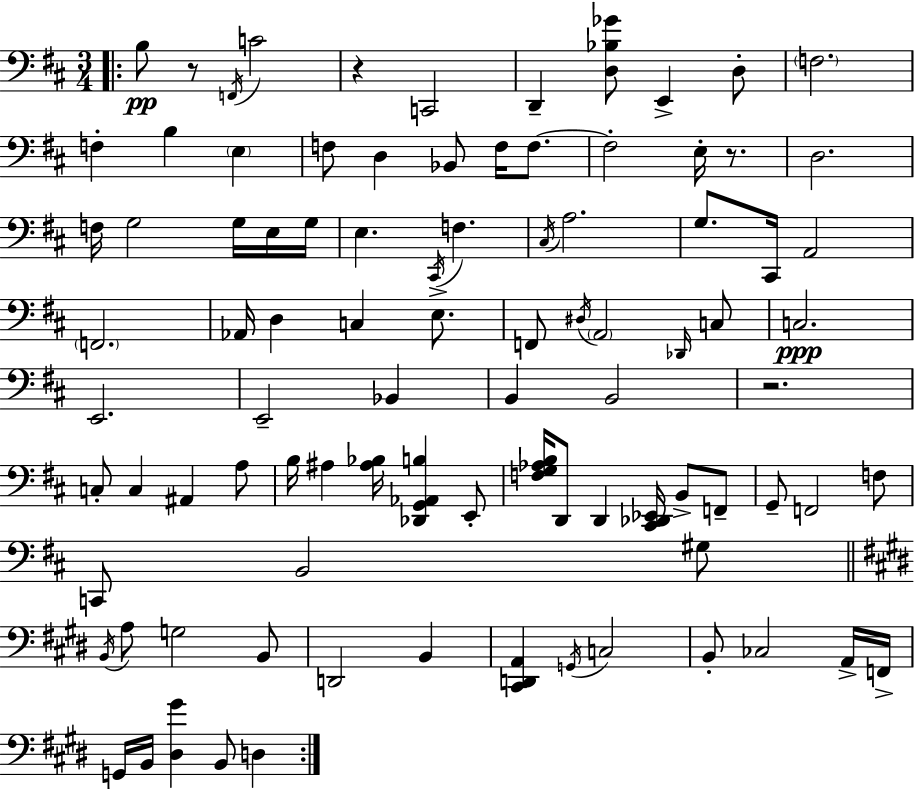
{
  \clef bass
  \numericTimeSignature
  \time 3/4
  \key d \major
  \repeat volta 2 { \bar ".|:" b8\pp r8 \acciaccatura { f,16 } c'2 | r4 c,2 | d,4-- <d bes ges'>8 e,4-> d8-. | \parenthesize f2. | \break f4-. b4 \parenthesize e4 | f8 d4 bes,8 f16 f8.~ | f2-. e16-. r8. | d2. | \break f16 g2 g16 e16 g16 | e4. \acciaccatura { cis,16 } f4. | \acciaccatura { cis16 } a2. | g8. cis,16 a,2 | \break \parenthesize f,2. | aes,16 d4 c4 e8.-> | f,8 \acciaccatura { dis16 } \parenthesize a,2 \grace { des,16 } c8 | c2.\ppp | \break e,2. | e,2-- bes,4 | b,4 b,2 | r2. | \break c8-. c4 ais,4 a8 | b16 ais4 <ais bes>16 <des, g, aes, b>4 e,8-. | <f g aes b>16 d,8 d,4 <cis, des, ees,>16 b,8-> f,8-- | g,8-- f,2 f8 | \break c,8 b,2 gis8 | \bar "||" \break \key e \major \acciaccatura { b,16 } a8 g2 b,8 | d,2 b,4 | <cis, d, a,>4 \acciaccatura { g,16 } c2 | b,8-. ces2 a,16-> f,16-> | \break g,16 b,16 <dis gis'>4 b,8 d4 | }
}